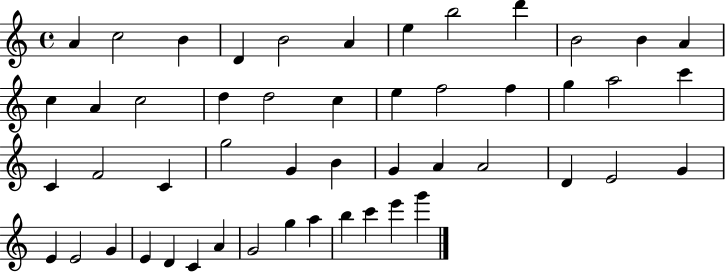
{
  \clef treble
  \time 4/4
  \defaultTimeSignature
  \key c \major
  a'4 c''2 b'4 | d'4 b'2 a'4 | e''4 b''2 d'''4 | b'2 b'4 a'4 | \break c''4 a'4 c''2 | d''4 d''2 c''4 | e''4 f''2 f''4 | g''4 a''2 c'''4 | \break c'4 f'2 c'4 | g''2 g'4 b'4 | g'4 a'4 a'2 | d'4 e'2 g'4 | \break e'4 e'2 g'4 | e'4 d'4 c'4 a'4 | g'2 g''4 a''4 | b''4 c'''4 e'''4 g'''4 | \break \bar "|."
}